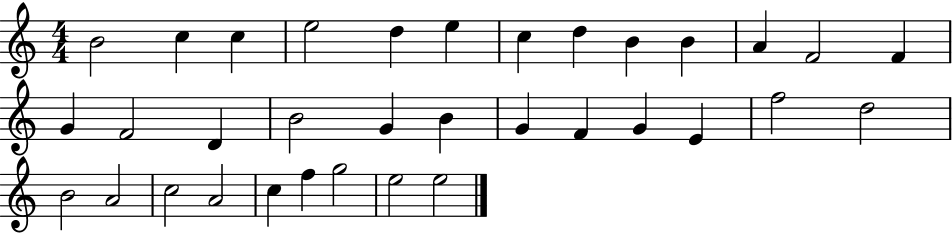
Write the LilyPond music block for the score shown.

{
  \clef treble
  \numericTimeSignature
  \time 4/4
  \key c \major
  b'2 c''4 c''4 | e''2 d''4 e''4 | c''4 d''4 b'4 b'4 | a'4 f'2 f'4 | \break g'4 f'2 d'4 | b'2 g'4 b'4 | g'4 f'4 g'4 e'4 | f''2 d''2 | \break b'2 a'2 | c''2 a'2 | c''4 f''4 g''2 | e''2 e''2 | \break \bar "|."
}